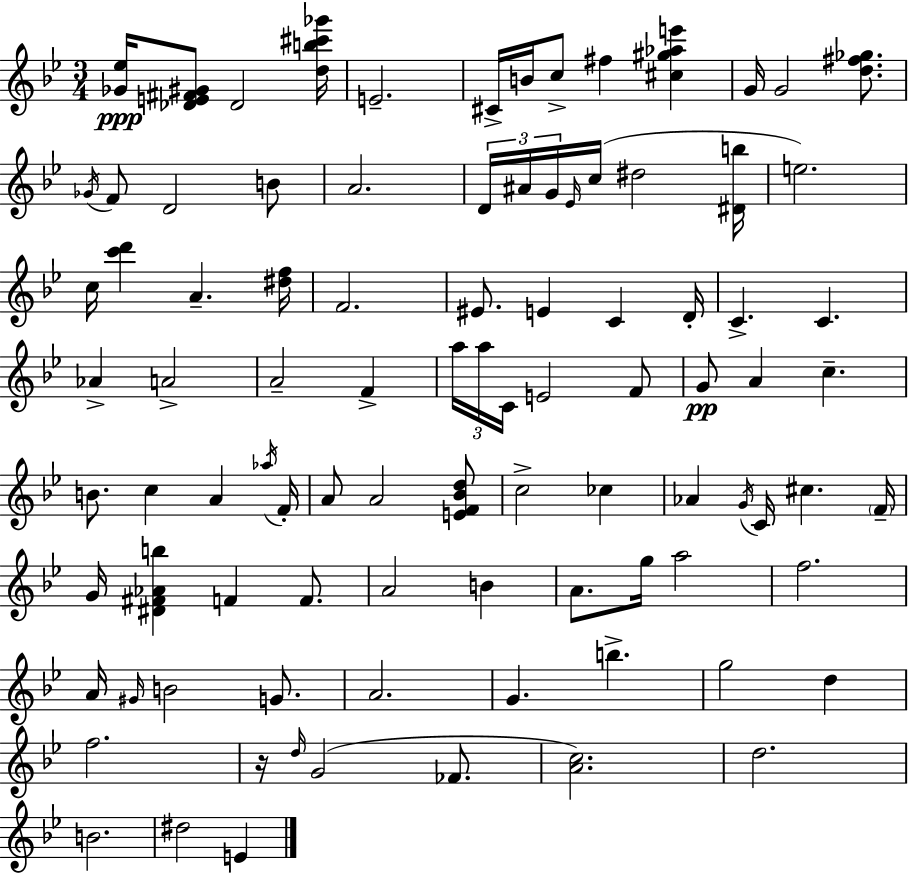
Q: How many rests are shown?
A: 1